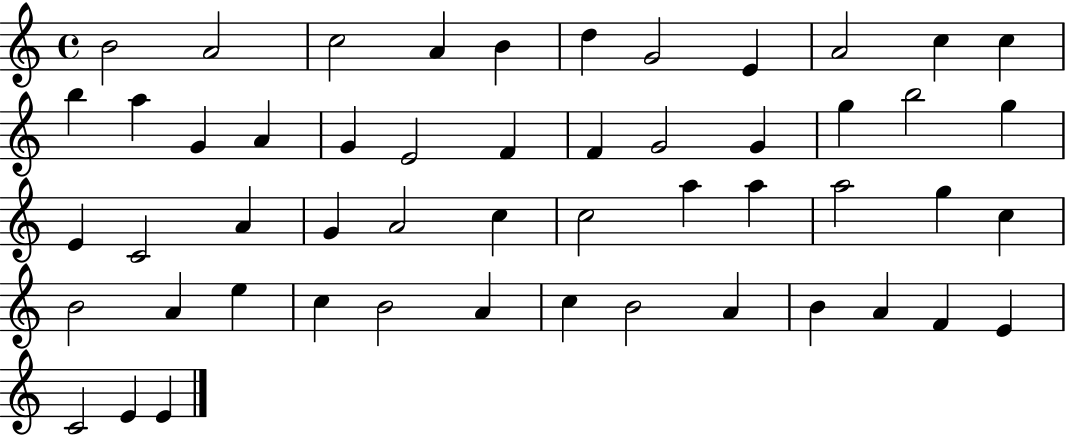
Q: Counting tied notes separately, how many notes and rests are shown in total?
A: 52